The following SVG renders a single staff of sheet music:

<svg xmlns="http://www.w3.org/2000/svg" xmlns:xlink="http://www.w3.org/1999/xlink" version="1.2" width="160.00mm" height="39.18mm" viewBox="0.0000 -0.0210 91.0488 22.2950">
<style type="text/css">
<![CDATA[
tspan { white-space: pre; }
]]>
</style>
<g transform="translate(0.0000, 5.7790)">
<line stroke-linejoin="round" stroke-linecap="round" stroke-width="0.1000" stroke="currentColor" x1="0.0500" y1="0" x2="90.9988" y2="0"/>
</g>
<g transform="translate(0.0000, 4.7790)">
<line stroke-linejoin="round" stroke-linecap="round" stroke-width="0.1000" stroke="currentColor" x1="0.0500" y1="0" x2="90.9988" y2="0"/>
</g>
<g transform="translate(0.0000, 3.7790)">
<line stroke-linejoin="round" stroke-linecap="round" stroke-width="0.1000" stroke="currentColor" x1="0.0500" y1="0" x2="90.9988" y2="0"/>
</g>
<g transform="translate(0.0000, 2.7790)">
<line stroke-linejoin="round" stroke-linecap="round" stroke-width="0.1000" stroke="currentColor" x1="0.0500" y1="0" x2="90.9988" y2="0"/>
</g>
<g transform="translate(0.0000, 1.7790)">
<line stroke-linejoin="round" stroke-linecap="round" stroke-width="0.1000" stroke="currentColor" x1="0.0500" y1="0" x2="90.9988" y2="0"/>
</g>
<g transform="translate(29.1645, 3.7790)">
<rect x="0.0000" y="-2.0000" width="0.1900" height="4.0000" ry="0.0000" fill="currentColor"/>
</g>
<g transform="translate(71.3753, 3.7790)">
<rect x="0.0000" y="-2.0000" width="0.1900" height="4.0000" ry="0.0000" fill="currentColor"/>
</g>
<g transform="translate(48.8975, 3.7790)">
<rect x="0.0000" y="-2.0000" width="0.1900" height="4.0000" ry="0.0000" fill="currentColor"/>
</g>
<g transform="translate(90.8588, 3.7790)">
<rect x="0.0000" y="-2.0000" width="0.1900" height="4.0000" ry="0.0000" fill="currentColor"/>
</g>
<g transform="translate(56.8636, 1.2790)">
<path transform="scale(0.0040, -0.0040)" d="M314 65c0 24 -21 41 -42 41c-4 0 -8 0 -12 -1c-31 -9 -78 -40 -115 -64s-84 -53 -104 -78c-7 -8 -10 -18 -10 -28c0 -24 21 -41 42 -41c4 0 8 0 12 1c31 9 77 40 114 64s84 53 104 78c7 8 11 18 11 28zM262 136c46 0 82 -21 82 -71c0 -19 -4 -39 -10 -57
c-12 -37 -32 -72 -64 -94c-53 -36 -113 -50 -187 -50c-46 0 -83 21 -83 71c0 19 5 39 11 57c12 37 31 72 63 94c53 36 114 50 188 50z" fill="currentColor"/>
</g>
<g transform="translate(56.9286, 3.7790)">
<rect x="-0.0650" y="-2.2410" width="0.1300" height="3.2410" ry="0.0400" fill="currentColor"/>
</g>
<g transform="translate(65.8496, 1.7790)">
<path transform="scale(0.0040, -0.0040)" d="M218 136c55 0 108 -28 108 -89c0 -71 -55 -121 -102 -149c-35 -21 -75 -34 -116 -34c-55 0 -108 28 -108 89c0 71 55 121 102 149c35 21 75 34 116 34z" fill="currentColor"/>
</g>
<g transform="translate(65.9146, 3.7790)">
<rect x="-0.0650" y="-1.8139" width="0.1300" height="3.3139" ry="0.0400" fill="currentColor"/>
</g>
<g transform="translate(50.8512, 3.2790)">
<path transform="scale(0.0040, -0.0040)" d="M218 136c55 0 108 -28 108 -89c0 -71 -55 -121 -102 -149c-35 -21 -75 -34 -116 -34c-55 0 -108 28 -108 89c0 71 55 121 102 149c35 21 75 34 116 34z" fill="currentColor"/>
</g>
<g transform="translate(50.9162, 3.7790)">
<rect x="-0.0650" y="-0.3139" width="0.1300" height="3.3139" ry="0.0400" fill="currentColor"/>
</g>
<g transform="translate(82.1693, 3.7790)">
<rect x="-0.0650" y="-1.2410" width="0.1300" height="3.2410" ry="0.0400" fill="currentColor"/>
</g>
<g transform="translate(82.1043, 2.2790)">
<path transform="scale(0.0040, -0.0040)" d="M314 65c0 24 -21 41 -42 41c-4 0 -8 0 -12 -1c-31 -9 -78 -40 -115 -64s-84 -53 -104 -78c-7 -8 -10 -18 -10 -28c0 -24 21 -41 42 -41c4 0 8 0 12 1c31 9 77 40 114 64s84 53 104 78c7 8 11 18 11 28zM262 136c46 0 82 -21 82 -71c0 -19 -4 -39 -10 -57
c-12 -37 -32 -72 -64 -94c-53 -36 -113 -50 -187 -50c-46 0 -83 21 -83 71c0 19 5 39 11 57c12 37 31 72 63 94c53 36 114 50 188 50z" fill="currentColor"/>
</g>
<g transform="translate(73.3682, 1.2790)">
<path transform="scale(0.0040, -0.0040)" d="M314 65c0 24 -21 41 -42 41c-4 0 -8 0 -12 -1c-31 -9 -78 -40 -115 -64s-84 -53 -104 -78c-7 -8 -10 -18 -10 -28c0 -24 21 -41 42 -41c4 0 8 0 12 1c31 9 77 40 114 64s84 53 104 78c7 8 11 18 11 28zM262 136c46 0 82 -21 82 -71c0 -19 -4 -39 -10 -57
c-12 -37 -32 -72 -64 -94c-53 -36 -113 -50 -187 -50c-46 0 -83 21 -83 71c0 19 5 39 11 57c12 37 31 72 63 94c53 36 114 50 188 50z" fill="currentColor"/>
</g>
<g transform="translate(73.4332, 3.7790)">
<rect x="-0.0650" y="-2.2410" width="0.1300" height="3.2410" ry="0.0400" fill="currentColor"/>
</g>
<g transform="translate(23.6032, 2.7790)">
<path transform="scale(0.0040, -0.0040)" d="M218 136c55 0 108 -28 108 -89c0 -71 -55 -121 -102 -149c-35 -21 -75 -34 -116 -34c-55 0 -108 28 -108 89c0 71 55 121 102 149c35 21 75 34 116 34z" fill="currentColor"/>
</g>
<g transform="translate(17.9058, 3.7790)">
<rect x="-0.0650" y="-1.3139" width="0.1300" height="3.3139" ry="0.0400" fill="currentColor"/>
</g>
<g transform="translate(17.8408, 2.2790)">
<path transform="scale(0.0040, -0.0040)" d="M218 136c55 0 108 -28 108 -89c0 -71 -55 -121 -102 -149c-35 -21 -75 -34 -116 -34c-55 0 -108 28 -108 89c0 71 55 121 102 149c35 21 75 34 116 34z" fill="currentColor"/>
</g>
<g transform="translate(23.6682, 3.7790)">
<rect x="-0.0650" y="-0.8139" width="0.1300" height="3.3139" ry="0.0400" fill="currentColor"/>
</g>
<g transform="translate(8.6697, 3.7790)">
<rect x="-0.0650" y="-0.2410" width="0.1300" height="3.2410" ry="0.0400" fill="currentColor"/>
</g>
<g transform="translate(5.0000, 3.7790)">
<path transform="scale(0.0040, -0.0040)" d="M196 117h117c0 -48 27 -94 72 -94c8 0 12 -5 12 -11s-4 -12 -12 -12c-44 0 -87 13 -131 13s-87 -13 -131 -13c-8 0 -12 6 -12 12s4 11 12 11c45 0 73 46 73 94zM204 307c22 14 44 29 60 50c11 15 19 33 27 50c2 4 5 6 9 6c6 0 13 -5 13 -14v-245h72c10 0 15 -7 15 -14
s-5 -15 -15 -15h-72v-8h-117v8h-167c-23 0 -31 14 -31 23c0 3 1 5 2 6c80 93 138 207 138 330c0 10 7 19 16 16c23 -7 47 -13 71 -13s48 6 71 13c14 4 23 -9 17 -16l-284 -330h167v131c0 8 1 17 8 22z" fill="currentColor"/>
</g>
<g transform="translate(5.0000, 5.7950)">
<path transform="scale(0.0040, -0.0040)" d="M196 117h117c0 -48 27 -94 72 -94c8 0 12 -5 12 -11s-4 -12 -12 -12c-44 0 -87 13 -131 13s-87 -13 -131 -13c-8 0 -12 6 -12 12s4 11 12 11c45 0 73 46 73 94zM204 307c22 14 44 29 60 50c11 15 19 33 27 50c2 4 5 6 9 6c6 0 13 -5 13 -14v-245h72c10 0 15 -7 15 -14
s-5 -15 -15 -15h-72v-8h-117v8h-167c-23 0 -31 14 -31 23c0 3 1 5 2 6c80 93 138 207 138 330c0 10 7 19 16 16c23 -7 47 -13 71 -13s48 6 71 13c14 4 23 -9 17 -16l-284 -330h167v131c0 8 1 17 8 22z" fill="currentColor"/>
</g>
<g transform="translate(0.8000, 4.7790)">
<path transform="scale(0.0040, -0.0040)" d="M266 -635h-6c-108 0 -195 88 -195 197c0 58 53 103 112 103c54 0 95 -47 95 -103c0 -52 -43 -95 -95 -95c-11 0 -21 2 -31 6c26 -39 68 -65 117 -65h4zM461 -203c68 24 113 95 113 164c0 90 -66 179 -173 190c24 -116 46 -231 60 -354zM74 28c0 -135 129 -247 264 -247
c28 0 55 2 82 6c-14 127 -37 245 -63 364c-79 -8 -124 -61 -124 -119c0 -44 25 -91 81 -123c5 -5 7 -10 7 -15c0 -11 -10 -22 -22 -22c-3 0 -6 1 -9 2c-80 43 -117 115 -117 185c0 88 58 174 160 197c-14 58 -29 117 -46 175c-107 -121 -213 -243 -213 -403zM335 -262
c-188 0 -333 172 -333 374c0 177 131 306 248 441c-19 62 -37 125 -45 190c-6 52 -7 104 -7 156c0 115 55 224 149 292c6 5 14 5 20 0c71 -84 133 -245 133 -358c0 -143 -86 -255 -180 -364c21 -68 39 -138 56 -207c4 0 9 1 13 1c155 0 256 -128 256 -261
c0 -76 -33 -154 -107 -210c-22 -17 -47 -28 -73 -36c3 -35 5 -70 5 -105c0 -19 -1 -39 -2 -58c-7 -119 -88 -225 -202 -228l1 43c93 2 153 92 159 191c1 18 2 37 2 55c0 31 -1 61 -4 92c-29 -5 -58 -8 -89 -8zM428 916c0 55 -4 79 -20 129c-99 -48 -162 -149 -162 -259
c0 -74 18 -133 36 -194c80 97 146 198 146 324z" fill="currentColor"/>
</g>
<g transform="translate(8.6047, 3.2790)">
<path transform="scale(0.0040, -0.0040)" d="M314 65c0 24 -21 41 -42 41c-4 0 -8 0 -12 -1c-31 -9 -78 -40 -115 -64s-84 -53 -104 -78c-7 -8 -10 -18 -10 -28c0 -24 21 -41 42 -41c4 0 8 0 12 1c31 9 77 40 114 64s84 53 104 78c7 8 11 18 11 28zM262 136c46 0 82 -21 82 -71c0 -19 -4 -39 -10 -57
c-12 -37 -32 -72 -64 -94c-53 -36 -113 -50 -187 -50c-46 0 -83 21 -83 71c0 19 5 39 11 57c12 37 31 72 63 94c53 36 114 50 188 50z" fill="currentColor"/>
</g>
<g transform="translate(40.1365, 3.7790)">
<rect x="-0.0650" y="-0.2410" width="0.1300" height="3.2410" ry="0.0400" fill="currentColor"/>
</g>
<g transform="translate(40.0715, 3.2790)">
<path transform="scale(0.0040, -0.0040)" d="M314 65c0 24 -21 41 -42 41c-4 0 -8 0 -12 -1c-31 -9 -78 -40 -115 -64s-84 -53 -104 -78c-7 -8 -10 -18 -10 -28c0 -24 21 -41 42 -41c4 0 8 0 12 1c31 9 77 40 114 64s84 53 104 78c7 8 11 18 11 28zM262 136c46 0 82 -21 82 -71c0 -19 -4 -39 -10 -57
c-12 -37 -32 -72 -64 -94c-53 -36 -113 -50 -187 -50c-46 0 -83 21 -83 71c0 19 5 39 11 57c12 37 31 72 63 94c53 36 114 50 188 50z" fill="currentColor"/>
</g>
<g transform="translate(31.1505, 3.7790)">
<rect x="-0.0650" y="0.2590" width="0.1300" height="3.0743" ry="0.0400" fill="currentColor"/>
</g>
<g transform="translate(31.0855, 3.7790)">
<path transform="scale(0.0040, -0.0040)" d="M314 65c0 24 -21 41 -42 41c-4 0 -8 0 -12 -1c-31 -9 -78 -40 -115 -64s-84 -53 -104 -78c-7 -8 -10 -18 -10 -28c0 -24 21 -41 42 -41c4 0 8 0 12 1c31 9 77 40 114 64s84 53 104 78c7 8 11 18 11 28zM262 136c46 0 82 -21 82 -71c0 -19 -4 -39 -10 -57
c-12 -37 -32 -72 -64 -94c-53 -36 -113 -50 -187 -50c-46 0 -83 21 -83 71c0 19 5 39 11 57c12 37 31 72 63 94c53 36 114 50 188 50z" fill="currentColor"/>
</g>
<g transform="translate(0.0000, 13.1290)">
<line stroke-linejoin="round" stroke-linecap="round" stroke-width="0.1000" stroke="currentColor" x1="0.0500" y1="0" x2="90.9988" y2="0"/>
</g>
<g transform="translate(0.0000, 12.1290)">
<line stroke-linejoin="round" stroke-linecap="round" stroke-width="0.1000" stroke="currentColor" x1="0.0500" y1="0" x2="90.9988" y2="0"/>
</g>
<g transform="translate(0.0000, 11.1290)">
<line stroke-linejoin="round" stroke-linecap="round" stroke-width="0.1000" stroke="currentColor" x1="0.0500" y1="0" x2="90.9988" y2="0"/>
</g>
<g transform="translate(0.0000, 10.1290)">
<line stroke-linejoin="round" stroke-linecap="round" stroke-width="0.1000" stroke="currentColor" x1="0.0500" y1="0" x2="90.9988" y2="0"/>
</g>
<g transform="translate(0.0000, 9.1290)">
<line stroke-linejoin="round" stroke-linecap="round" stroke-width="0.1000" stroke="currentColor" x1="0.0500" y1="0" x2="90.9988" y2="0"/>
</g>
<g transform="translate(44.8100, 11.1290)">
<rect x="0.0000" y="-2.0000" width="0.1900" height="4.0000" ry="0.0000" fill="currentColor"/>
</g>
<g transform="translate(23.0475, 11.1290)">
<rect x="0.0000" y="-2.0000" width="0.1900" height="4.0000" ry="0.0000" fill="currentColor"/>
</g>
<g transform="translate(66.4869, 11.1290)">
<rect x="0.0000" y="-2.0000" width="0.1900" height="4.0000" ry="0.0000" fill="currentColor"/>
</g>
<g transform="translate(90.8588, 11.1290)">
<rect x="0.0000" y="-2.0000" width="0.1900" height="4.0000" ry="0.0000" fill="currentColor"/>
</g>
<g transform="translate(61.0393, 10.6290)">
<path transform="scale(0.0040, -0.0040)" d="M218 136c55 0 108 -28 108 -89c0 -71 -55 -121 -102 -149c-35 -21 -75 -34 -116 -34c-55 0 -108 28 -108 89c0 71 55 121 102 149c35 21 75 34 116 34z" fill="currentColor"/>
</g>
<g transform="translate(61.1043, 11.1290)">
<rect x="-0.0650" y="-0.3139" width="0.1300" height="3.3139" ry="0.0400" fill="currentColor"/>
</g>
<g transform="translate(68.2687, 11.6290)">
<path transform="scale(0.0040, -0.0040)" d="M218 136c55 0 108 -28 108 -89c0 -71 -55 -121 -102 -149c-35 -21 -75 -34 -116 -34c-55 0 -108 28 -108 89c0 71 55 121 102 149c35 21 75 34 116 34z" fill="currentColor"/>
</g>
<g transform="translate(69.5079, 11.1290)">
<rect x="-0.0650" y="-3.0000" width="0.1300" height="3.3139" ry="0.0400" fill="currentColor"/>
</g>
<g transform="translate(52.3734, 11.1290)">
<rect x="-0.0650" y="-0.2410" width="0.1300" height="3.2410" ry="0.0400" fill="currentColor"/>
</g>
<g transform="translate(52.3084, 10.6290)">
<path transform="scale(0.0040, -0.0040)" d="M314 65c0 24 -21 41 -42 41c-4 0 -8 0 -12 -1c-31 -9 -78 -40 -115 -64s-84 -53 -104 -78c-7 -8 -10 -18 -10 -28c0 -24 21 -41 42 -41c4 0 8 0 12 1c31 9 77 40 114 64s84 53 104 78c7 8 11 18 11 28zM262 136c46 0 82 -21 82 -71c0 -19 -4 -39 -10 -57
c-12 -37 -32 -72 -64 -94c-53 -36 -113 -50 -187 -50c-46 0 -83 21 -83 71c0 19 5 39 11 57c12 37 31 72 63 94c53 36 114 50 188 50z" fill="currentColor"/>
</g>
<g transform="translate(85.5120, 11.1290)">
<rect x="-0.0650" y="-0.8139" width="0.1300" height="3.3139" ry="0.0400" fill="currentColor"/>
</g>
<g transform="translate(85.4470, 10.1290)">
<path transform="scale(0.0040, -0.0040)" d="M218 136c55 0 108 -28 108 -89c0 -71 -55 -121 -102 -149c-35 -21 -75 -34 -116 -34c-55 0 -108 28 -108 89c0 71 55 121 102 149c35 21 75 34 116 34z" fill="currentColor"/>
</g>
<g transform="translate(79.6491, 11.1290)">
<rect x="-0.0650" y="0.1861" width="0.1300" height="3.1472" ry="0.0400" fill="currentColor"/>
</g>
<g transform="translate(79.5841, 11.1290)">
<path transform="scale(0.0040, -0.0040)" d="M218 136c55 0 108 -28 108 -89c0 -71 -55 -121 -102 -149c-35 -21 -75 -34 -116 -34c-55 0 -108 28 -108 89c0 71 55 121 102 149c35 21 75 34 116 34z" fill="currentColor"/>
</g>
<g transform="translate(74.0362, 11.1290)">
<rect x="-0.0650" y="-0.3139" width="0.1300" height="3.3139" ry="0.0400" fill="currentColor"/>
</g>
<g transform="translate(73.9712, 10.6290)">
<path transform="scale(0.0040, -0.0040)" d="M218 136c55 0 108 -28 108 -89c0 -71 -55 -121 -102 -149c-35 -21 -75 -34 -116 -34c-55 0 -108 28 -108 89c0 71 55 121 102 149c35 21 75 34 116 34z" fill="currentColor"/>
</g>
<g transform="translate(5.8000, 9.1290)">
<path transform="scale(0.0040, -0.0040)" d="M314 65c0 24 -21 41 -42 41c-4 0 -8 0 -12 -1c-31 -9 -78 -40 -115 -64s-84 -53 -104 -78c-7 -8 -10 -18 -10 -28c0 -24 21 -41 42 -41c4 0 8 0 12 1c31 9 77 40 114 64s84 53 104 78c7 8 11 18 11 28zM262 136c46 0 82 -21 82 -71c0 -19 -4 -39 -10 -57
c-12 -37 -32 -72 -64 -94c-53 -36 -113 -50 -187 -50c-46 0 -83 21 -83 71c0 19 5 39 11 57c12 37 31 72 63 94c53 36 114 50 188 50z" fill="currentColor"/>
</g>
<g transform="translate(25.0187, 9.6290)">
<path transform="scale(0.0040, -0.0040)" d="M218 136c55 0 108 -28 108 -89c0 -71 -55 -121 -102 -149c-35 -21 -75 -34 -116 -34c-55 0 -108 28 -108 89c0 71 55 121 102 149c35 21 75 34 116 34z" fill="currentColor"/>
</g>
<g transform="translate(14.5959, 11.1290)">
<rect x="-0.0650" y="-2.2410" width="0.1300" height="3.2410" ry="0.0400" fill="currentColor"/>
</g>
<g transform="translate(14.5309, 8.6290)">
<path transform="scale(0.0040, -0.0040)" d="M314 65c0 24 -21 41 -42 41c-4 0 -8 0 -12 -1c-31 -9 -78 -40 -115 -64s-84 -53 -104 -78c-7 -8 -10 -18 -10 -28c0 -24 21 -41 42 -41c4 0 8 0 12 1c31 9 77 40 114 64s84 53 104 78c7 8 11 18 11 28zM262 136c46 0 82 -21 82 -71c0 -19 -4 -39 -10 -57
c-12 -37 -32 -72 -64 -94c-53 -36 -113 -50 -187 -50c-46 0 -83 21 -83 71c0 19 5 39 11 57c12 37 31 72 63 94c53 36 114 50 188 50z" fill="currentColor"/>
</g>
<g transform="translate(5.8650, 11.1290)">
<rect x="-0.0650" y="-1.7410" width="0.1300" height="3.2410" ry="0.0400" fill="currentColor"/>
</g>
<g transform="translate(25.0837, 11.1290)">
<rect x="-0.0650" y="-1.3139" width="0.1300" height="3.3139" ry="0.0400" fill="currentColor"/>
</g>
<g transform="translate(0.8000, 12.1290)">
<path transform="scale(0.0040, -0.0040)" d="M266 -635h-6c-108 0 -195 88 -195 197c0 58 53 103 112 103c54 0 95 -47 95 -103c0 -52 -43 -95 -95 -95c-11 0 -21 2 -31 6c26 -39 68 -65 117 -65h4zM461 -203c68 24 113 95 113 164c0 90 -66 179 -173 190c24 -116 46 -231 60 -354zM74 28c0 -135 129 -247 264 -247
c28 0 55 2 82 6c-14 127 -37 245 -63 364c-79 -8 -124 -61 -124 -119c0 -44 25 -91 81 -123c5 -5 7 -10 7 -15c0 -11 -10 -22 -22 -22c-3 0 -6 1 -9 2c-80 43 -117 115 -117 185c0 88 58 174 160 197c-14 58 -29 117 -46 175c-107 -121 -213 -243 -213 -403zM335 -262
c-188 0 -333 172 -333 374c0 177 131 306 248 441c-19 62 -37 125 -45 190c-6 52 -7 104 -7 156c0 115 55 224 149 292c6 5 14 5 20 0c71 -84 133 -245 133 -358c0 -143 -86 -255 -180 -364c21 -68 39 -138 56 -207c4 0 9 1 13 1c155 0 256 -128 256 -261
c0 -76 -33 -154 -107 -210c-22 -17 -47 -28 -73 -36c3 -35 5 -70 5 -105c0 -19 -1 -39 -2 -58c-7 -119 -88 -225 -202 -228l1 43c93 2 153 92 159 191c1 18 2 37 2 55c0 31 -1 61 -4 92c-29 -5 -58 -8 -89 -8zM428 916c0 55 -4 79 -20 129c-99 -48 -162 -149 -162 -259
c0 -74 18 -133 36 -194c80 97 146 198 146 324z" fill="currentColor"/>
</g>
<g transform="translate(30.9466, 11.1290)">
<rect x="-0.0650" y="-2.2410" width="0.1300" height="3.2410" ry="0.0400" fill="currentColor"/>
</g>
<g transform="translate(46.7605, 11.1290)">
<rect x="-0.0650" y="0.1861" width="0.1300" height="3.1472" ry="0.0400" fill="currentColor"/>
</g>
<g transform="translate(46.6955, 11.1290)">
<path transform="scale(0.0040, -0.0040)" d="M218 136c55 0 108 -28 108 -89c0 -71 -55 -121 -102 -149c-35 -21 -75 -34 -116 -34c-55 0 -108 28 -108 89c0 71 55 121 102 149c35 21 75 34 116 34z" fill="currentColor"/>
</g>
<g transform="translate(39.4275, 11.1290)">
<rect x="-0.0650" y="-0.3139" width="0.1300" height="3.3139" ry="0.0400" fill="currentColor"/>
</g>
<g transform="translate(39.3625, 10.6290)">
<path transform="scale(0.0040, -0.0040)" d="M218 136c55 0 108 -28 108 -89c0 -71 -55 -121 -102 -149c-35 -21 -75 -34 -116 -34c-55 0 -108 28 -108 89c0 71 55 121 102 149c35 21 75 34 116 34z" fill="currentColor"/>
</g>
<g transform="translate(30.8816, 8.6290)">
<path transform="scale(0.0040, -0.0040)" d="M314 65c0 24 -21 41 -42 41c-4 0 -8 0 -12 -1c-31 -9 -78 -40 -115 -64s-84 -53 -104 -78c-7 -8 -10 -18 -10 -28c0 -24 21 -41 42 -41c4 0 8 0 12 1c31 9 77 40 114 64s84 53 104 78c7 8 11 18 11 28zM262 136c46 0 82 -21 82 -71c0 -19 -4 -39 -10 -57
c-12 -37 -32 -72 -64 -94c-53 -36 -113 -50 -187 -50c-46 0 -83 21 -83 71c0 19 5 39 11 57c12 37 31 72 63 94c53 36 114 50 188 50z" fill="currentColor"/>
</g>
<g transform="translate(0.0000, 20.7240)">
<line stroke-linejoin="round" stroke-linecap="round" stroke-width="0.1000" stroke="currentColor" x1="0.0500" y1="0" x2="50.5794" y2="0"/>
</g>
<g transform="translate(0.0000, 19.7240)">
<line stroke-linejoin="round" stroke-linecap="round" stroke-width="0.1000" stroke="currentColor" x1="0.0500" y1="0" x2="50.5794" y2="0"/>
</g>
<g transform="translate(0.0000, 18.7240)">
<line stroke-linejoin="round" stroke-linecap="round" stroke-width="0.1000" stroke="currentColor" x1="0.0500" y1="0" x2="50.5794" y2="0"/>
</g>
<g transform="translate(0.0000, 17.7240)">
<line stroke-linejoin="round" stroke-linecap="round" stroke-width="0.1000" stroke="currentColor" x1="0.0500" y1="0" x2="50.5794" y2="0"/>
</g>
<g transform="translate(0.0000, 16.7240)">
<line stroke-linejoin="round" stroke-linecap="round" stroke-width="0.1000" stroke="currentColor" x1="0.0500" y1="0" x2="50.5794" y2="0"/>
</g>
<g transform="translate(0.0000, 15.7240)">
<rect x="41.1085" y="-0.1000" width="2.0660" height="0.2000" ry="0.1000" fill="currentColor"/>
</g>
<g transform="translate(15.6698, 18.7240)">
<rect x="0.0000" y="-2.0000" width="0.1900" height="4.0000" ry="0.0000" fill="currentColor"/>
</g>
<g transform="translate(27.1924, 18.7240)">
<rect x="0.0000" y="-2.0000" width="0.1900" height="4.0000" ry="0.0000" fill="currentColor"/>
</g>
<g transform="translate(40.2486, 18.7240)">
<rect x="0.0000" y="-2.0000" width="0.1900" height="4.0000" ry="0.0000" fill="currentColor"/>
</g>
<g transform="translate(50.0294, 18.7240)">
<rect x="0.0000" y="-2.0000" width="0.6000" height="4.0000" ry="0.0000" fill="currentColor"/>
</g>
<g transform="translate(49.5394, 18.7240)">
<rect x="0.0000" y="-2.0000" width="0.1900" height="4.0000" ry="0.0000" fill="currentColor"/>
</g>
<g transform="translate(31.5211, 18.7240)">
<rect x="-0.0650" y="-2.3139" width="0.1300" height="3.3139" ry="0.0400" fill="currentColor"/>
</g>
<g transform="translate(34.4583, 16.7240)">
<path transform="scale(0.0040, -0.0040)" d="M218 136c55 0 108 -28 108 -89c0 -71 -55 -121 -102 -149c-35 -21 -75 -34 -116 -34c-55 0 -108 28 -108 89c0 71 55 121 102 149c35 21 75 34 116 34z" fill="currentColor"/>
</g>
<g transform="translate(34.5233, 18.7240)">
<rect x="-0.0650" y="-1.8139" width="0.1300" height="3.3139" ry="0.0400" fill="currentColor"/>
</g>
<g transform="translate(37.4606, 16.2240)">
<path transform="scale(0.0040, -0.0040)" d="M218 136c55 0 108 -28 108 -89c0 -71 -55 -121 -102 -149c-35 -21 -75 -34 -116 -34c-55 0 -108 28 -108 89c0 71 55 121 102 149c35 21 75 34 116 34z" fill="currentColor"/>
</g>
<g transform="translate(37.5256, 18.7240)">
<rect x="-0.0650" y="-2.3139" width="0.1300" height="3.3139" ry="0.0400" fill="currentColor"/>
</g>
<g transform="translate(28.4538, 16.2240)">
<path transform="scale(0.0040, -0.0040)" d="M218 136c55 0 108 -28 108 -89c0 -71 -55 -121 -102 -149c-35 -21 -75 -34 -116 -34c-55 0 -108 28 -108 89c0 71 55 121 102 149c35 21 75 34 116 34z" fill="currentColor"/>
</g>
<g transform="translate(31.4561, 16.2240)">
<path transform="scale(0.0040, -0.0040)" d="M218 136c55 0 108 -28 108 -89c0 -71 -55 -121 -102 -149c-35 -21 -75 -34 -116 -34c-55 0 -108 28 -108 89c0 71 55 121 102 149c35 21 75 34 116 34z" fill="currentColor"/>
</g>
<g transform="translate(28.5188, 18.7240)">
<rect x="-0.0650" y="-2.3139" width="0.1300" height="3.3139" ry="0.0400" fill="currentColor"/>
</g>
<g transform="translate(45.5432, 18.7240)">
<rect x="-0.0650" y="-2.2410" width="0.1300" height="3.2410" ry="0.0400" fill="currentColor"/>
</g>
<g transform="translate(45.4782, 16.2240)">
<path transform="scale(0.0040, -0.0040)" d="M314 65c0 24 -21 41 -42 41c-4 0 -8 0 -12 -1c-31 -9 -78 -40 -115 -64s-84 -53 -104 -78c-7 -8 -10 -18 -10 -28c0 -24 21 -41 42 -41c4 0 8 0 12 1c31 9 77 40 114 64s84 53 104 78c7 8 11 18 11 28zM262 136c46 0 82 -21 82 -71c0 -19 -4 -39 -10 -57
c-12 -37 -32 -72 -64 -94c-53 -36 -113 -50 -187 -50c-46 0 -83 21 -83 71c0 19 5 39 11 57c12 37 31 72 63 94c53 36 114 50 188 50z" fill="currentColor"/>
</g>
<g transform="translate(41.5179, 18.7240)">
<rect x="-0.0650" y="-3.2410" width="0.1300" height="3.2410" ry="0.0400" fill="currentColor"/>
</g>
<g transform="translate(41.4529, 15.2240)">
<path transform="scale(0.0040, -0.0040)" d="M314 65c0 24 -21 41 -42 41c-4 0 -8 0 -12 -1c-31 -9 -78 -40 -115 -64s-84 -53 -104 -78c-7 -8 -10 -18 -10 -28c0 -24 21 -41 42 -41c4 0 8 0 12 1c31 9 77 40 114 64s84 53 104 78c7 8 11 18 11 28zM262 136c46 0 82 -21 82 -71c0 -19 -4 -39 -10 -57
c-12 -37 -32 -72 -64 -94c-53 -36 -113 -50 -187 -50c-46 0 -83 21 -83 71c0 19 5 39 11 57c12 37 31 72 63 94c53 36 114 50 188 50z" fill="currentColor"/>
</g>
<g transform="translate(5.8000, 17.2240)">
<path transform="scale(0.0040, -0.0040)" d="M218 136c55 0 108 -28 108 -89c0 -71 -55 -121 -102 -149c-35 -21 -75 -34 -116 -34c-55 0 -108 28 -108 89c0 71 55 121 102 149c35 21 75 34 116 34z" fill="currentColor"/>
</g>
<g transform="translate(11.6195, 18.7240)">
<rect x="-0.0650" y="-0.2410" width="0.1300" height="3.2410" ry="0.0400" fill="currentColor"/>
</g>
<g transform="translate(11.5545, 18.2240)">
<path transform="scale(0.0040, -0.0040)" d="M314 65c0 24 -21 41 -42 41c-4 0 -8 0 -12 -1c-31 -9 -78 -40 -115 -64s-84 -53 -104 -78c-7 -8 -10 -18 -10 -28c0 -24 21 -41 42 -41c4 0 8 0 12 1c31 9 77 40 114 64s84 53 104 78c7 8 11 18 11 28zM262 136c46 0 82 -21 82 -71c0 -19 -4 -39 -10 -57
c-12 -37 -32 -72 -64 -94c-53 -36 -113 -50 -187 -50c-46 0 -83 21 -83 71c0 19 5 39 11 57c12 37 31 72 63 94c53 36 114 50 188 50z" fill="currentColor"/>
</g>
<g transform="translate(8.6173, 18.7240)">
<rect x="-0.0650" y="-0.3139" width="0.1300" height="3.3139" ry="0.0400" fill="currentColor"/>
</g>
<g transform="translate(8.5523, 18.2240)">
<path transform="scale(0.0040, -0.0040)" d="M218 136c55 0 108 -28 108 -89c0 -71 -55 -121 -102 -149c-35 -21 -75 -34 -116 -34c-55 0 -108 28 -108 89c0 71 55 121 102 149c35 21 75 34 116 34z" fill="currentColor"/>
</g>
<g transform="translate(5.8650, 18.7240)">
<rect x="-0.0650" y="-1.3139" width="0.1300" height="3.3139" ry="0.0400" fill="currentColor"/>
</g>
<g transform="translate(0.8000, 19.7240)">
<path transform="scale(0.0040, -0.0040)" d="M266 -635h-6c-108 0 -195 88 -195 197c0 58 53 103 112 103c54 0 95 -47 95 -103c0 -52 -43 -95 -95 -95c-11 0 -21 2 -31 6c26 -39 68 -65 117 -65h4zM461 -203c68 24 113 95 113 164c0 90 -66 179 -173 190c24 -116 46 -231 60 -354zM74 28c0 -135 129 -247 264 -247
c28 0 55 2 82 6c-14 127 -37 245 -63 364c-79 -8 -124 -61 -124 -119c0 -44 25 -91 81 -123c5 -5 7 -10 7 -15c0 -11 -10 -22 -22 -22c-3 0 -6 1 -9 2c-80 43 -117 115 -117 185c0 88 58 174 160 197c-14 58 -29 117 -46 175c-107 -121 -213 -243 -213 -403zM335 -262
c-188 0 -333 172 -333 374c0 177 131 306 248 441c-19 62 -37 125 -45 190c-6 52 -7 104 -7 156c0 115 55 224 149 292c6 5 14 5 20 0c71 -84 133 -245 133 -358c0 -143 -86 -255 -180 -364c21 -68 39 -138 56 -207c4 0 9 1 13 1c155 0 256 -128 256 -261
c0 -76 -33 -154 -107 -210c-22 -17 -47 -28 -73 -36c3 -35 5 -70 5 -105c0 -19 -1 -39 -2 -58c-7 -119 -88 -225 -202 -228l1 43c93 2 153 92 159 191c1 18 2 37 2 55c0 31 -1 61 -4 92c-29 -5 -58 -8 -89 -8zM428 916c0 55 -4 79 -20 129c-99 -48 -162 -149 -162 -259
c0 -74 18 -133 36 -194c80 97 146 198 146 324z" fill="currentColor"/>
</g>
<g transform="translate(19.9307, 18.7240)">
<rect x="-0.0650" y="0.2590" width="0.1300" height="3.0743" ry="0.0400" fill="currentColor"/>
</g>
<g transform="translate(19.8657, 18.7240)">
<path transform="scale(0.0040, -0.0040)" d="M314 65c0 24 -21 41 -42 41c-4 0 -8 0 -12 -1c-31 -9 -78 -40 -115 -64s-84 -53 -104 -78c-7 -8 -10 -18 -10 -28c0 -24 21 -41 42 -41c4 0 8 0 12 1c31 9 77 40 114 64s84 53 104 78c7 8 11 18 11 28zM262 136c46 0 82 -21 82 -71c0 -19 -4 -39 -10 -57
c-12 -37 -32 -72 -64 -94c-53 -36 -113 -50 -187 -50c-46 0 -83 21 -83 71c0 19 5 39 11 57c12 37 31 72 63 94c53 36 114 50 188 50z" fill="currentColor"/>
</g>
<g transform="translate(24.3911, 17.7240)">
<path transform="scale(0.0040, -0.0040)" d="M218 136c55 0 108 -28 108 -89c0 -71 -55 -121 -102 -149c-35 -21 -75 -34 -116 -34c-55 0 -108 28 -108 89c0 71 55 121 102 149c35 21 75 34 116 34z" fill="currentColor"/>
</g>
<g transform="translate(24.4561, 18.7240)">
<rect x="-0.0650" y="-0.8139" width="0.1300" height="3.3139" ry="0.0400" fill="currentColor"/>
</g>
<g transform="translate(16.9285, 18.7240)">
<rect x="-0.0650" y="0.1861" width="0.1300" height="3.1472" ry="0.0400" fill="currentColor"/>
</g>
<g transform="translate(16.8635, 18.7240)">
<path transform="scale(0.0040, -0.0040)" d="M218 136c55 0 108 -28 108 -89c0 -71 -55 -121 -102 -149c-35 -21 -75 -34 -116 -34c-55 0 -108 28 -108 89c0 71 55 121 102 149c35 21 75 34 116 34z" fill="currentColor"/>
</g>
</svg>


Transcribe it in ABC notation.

X:1
T:
M:4/4
L:1/8
K:C
c4 e2 d2 | B4 c4 | c2 g4 f2 | g4 e4 |
f4 g4 | e2 g4 c2 | B2 c4 c2 | A2 c2 B2 d2 |
e2 c2 c4 | B2 B4 d2 | g2 g2 f2 g2 | b4 g4 |]